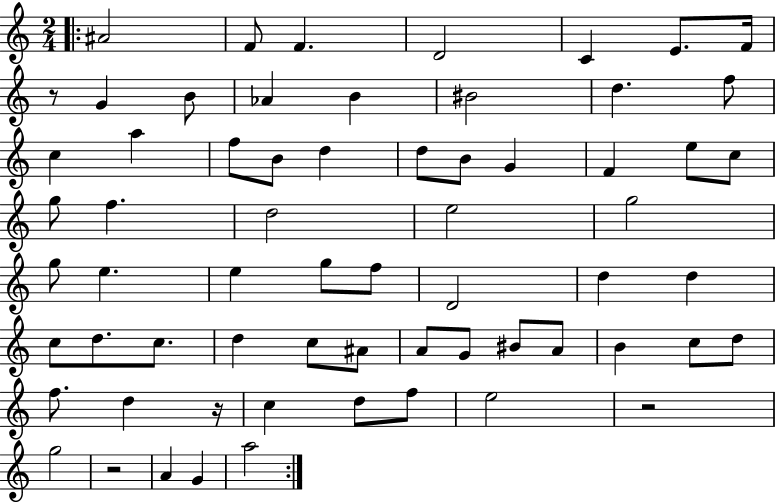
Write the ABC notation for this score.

X:1
T:
M:2/4
L:1/8
K:C
|: ^A4 | F F3 | D4 | C2 E3/2 F/2 |
z G2 B | _A2 B2 | ^B4 | d3 f |
c2 a2 | f B d2 | d B G2 | F2 e c |
g f3 | d4 | e4 | g4 |
g e3 | e2 g f | D4 | d2 d2 |
c d3/2 c3/2 | d2 c ^A | A G ^B A | B2 c d |
f3/2 d2 z/2 | c2 d f | e4 | z4 |
g4 | z4 | A2 G2 | a4 :|